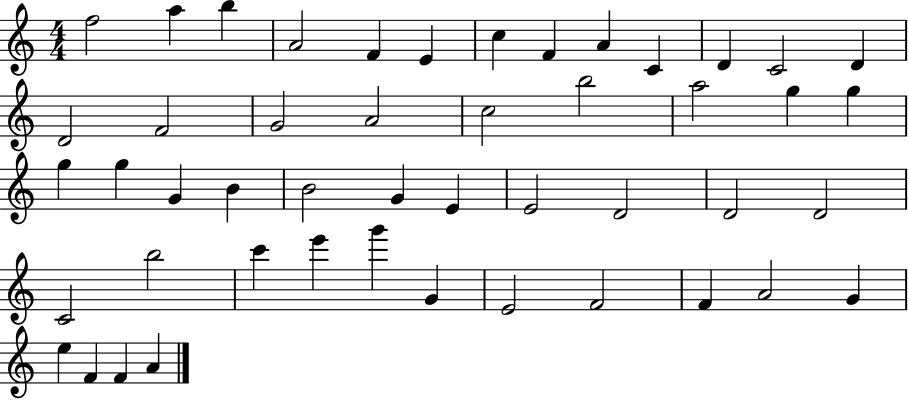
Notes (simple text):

F5/h A5/q B5/q A4/h F4/q E4/q C5/q F4/q A4/q C4/q D4/q C4/h D4/q D4/h F4/h G4/h A4/h C5/h B5/h A5/h G5/q G5/q G5/q G5/q G4/q B4/q B4/h G4/q E4/q E4/h D4/h D4/h D4/h C4/h B5/h C6/q E6/q G6/q G4/q E4/h F4/h F4/q A4/h G4/q E5/q F4/q F4/q A4/q